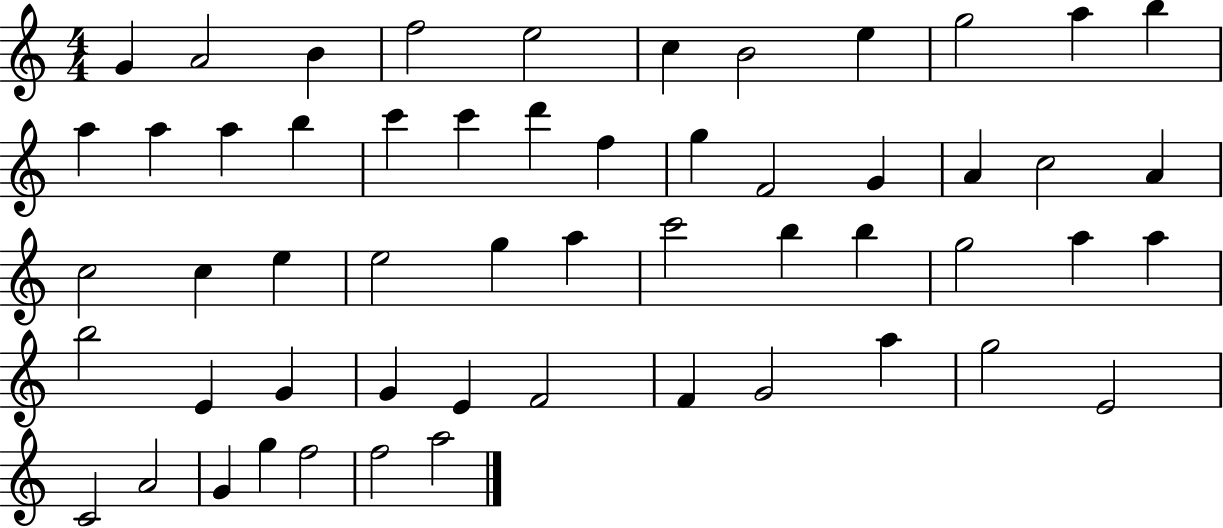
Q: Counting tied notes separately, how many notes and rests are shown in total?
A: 55